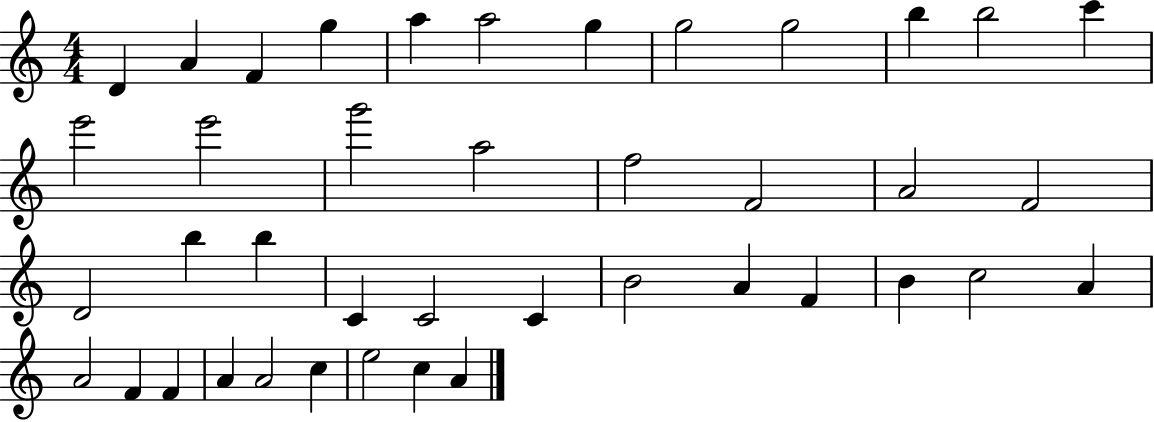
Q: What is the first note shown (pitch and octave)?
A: D4